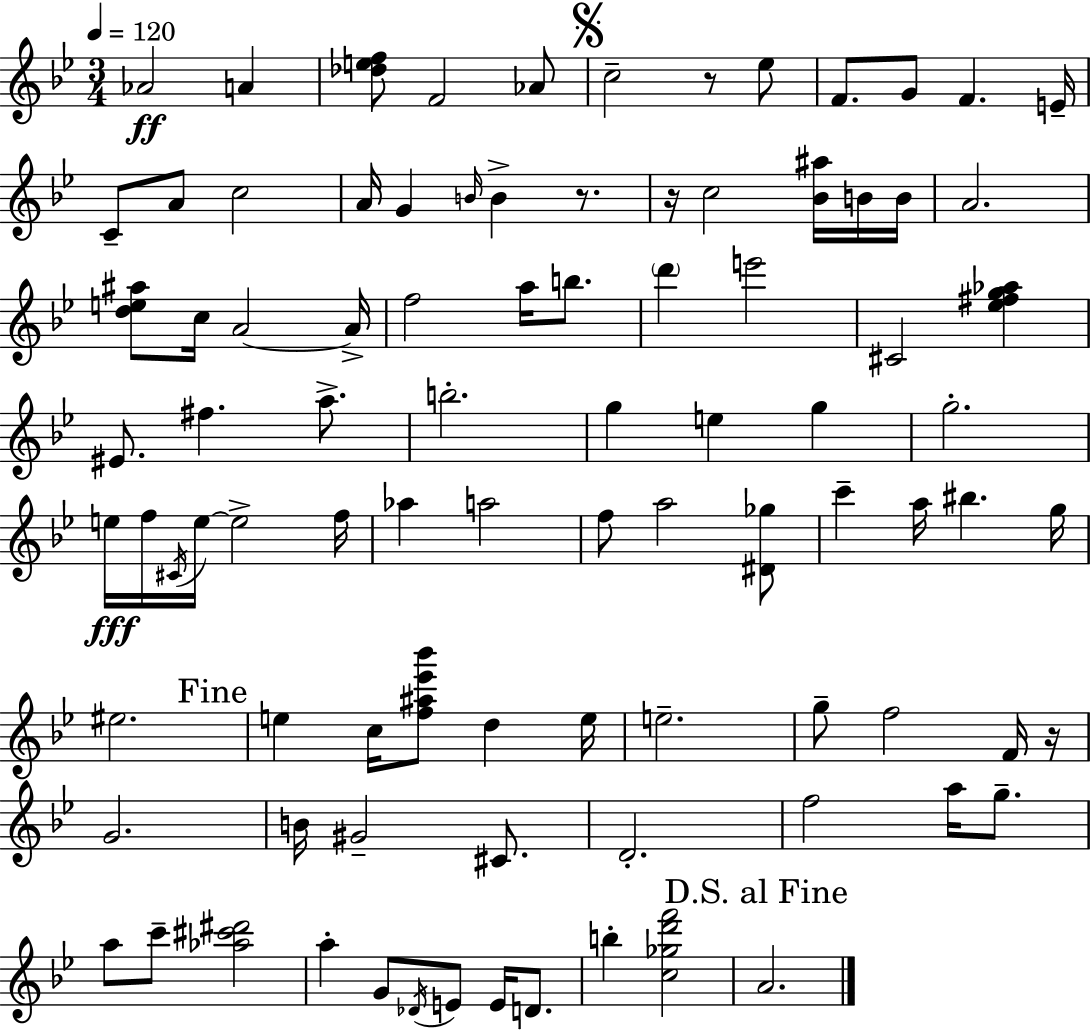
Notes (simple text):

Ab4/h A4/q [Db5,E5,F5]/e F4/h Ab4/e C5/h R/e Eb5/e F4/e. G4/e F4/q. E4/s C4/e A4/e C5/h A4/s G4/q {B4/s} B4/q R/e. R/s C5/h [Bb4,A#5]/s B4/s B4/s A4/h. [D5,E5,A#5]/e C5/s A4/h A4/s F5/h A5/s B5/e. D6/q E6/h C#4/h [Eb5,F#5,G5,Ab5]/q E#4/e. F#5/q. A5/e. B5/h. G5/q E5/q G5/q G5/h. E5/s F5/s {C#4/s} E5/s E5/h F5/s Ab5/q A5/h F5/e A5/h [D#4,Gb5]/e C6/q A5/s B#5/q. G5/s E#5/h. E5/q C5/s [F5,A#5,Eb6,Bb6]/e D5/q E5/s E5/h. G5/e F5/h F4/s R/s G4/h. B4/s G#4/h C#4/e. D4/h. F5/h A5/s G5/e. A5/e C6/e [Ab5,C#6,D#6]/h A5/q G4/e {Db4/s} E4/e E4/s D4/e. B5/q [C5,Gb5,D6,F6]/h A4/h.